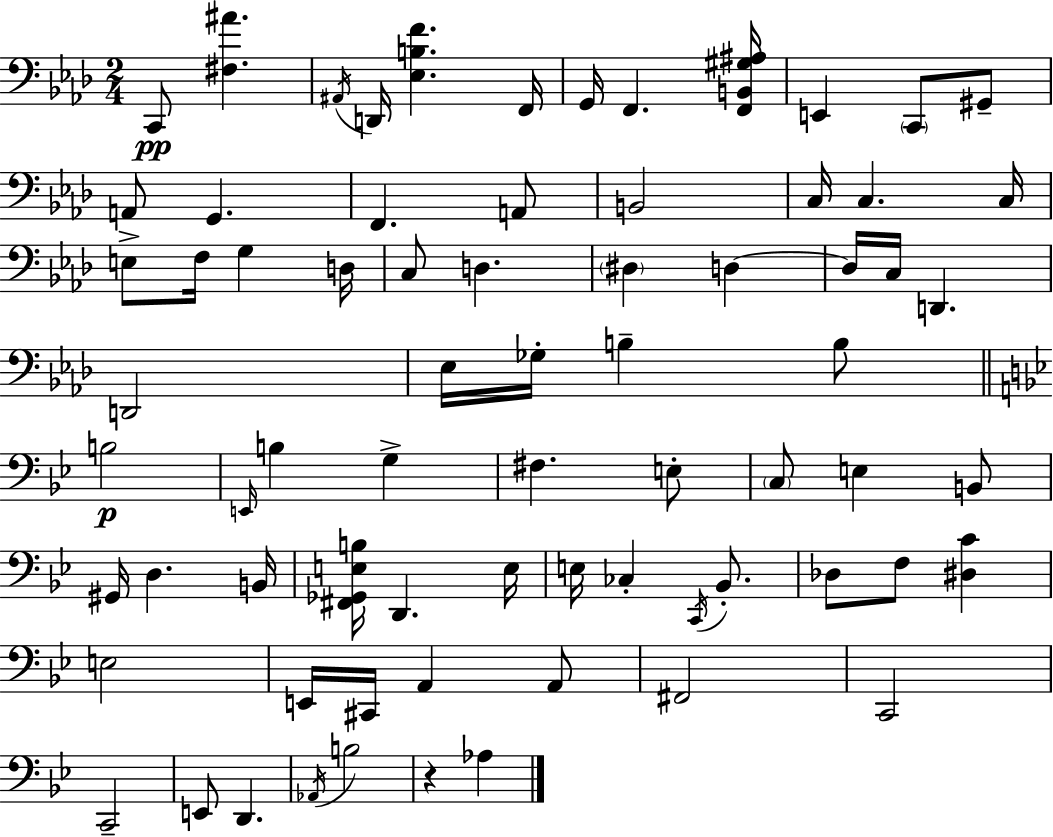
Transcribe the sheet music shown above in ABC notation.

X:1
T:
M:2/4
L:1/8
K:Fm clef=bass
!pp!C,, [^F,^A]3 | {/^A,,/2} =D,,/2 [E,=B,F]3 F,,/2 | G,,/2 F,,3 [F,,=B,,^G,^A,]/2 | =E,,2 C,, !tenuto!^G,, |
=A,, G,,3 | F,,3 =A,, | =B,,4 | C,/2 C,3 C,/2 |
!accent!=E, F,/2 G,2 =D,/2 | C, =D,3 | ^D,2 =D,2- | =D,/2 C,/2 =D,,3 |
=D,,4 | E,/2 ._G,/2 !tenuto!=B,2 =B, ||
K:Bb clef=bass
!p!=B,4 | {=E,,/2} =B,2 !accent!G,2 | ^F,3 .=E, | C, =E,2 =B,, |
^G,,/2 D,3 =B,,/2 | [^F,,_G,,=E,=B,]/2 D,,3 =E,/2 | =E,/2 ._C,2 {/=C,,/2} .B,,3/2 | _D, F, [^D,C]2 |
=E,4 | =E,,/2 ^C,,/2 A,,2 A,, | ^F,,4 | C,,4 |
!tenuto!C,,4 | =E,, D,,3 | {/_A,,/2} =B,4 | z2 _A,2 |]